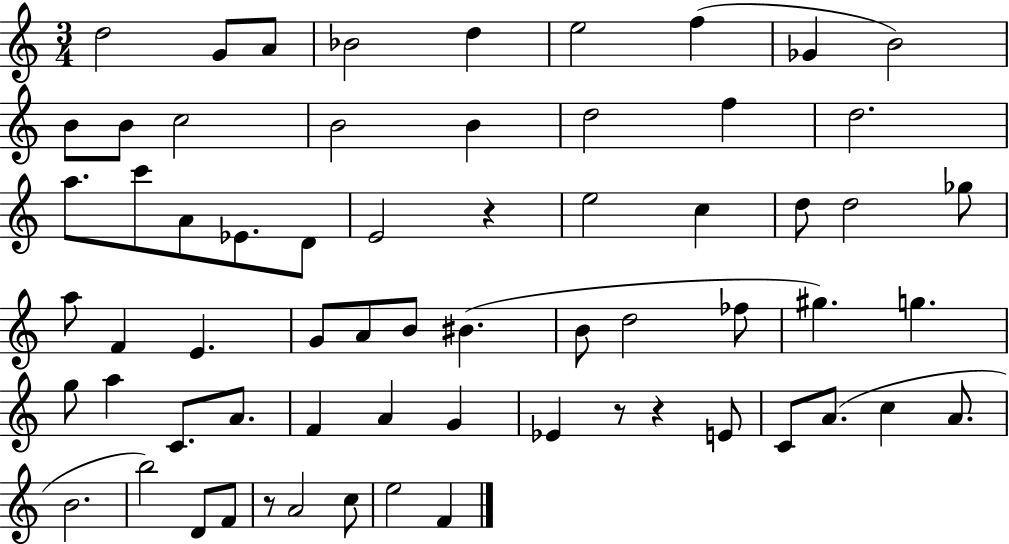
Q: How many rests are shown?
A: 4